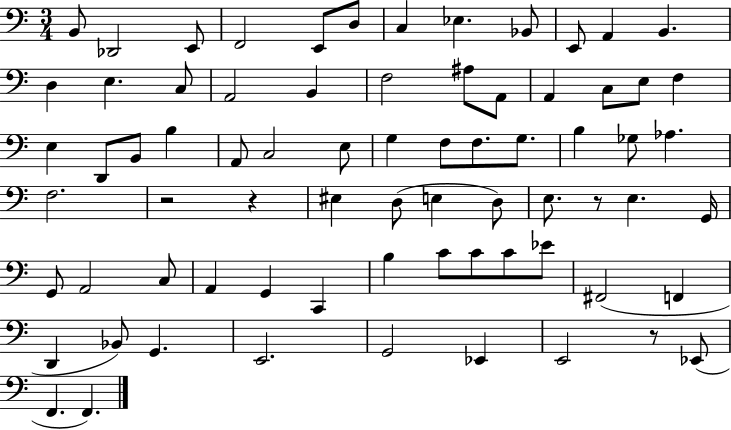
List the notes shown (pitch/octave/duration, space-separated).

B2/e Db2/h E2/e F2/h E2/e D3/e C3/q Eb3/q. Bb2/e E2/e A2/q B2/q. D3/q E3/q. C3/e A2/h B2/q F3/h A#3/e A2/e A2/q C3/e E3/e F3/q E3/q D2/e B2/e B3/q A2/e C3/h E3/e G3/q F3/e F3/e. G3/e. B3/q Gb3/e Ab3/q. F3/h. R/h R/q E#3/q D3/e E3/q D3/e E3/e. R/e E3/q. G2/s G2/e A2/h C3/e A2/q G2/q C2/q B3/q C4/e C4/e C4/e Eb4/e F#2/h F2/q D2/q Bb2/e G2/q. E2/h. G2/h Eb2/q E2/h R/e Eb2/e F2/q. F2/q.